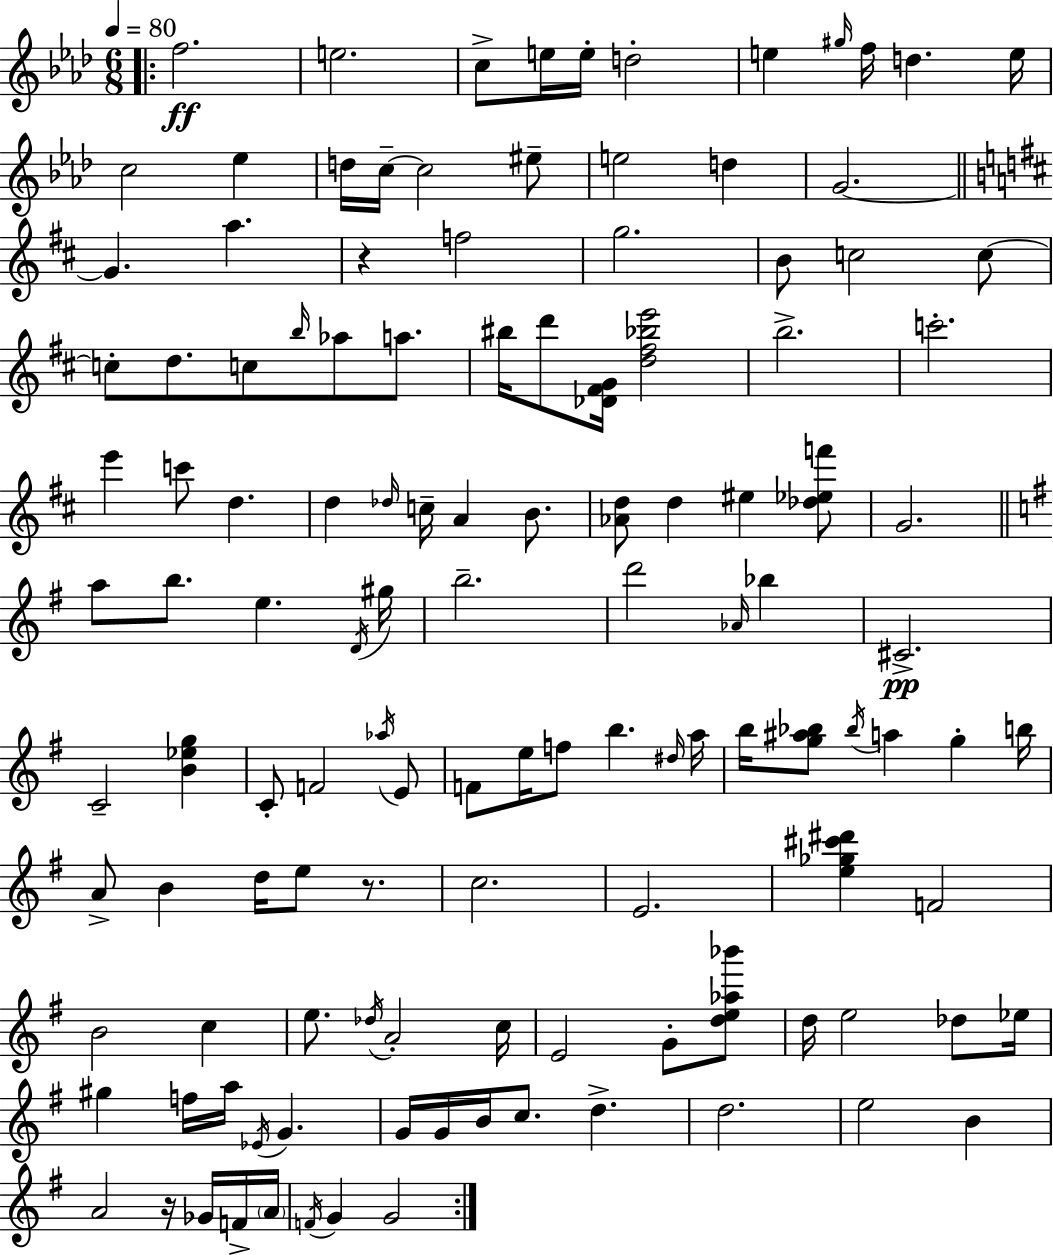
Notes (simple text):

F5/h. E5/h. C5/e E5/s E5/s D5/h E5/q {G#5/s} F5/s D5/q. E5/s C5/h Eb5/q D5/s C5/s C5/h E#5/e E5/h D5/q G4/h. G4/q. A5/q. R/q F5/h G5/h. B4/e C5/h C5/e C5/e D5/e. C5/e {B5/s} Ab5/e A5/e. B#5/s D6/e [Db4,F#4,G4]/s [D5,F#5,Bb5,E6]/h B5/h. C6/h. E6/q C6/e D5/q. D5/q {Db5/s} C5/s A4/q B4/e. [Ab4,D5]/e D5/q E#5/q [Db5,Eb5,F6]/e G4/h. A5/e B5/e. E5/q. {D4/s} G#5/s B5/h. D6/h {Ab4/s} Bb5/q C#4/h. C4/h [B4,Eb5,G5]/q C4/e F4/h {Ab5/s} E4/e F4/e E5/s F5/e B5/q. {D#5/s} A5/s B5/s [G5,A#5,Bb5]/e {Bb5/s} A5/q G5/q B5/s A4/e B4/q D5/s E5/e R/e. C5/h. E4/h. [E5,Gb5,C#6,D#6]/q F4/h B4/h C5/q E5/e. {Db5/s} A4/h C5/s E4/h G4/e [D5,E5,Ab5,Bb6]/e D5/s E5/h Db5/e Eb5/s G#5/q F5/s A5/s {Eb4/s} G4/q. G4/s G4/s B4/s C5/e. D5/q. D5/h. E5/h B4/q A4/h R/s Gb4/s F4/s A4/s {F4/s} G4/q G4/h